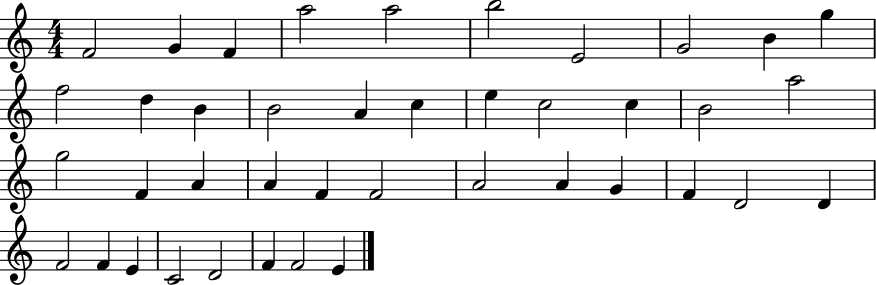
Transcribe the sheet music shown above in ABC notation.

X:1
T:
M:4/4
L:1/8
K:C
F4 G2 F2 | a4 a4 | b4 E4 | G4 B2 g2 |
f4 d2 B2 | B4 A2 c2 | e2 c4 c2 | B4 a4 |
g4 F2 A2 | A2 F2 F4 | A4 A2 G2 | F2 D4 D2 |
F4 F2 E2 | C4 D4 | F2 F4 E2 |]